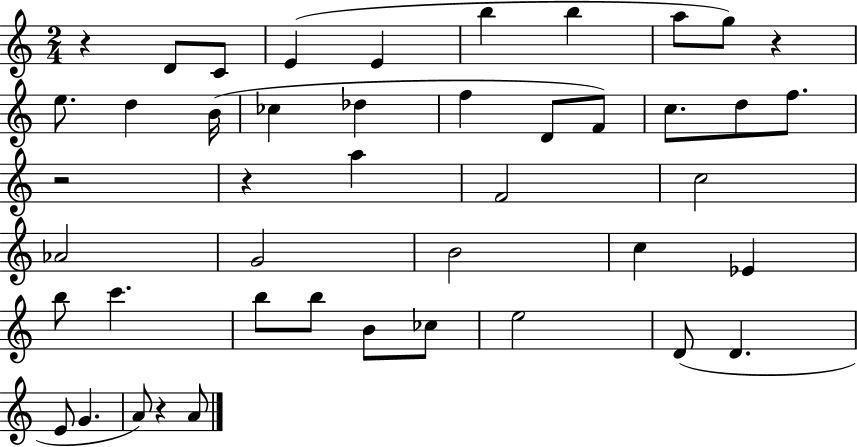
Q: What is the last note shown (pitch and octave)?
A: A4